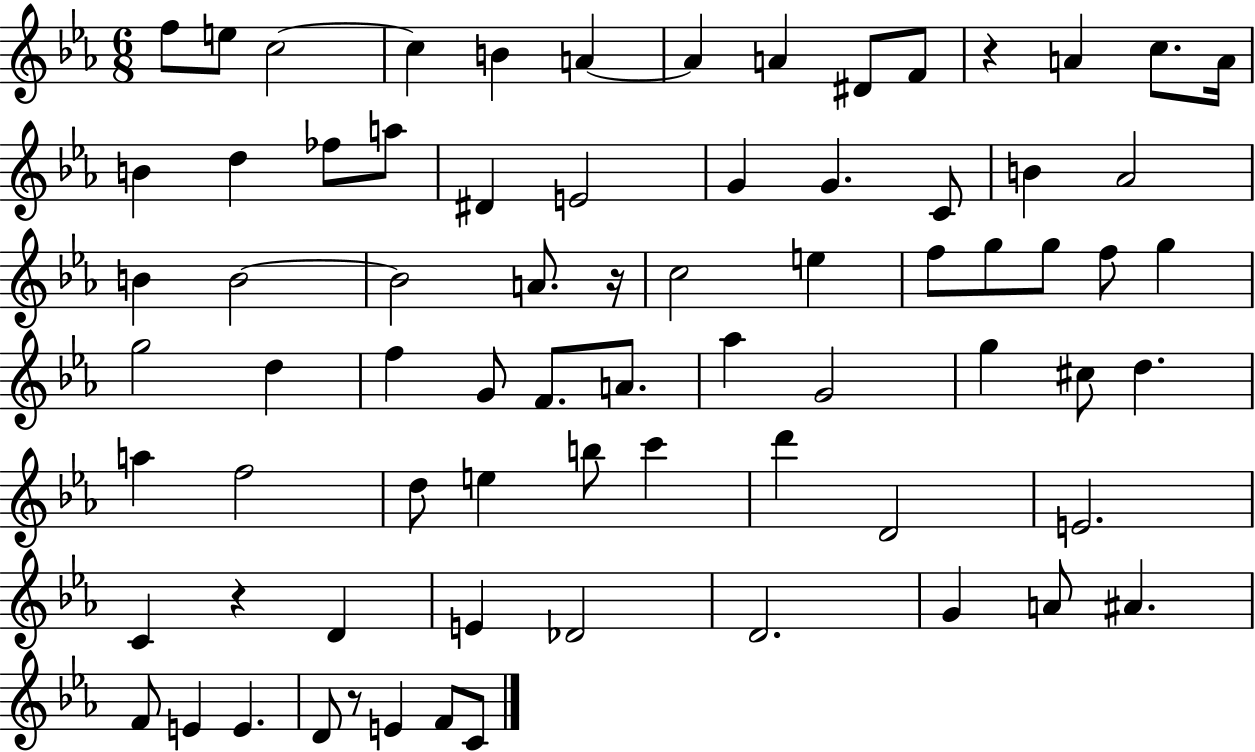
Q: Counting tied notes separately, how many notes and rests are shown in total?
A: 74